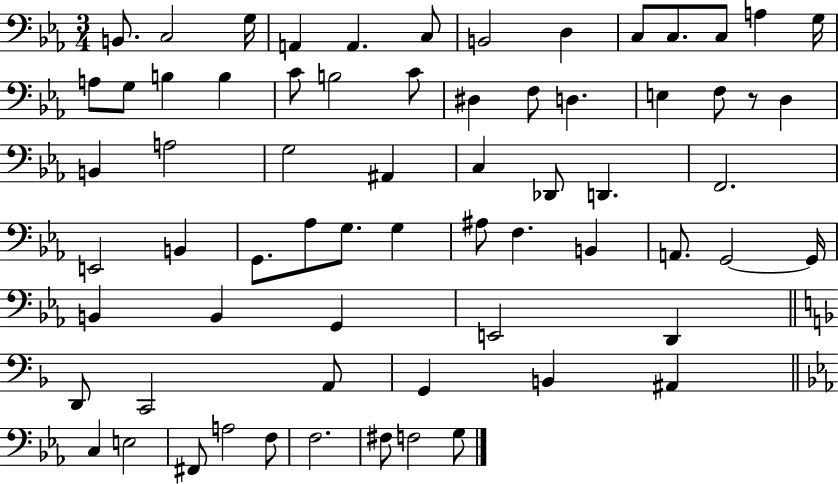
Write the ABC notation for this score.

X:1
T:
M:3/4
L:1/8
K:Eb clef=bass
=B,,3/2 C,4 G,/2 | =A,,2 =A,,3 C, | =B,,4 D,2 | C, C,3/2 C, =A,2 G,/2 |
=A, G, =B,2 =B,2 | C =B,4 C | ^D,2 F, =D,3 | =E,2 F, z D,2 |
=B,,2 =A,4 | G,4 ^A,,2 | C,2 _D,, =D,,3 | F,,6 |
=E,,4 =B,,2 | G,,3/2 A, G,3/2 G,2 | ^A, F,3 =B,,2 | =A,,3/2 G,,4- G,,/2 |
=B,,2 =B,,2 G,,2 | =E,,4 D,,2 ||
K:F clef=bass
D,, C,,4 A,, | G,,2 =B,,2 ^A,,2 ||
K:Eb clef=bass
C,2 =E,4 | ^F,, =A,4 =F, | F,6 | ^F, =F,4 G, |]